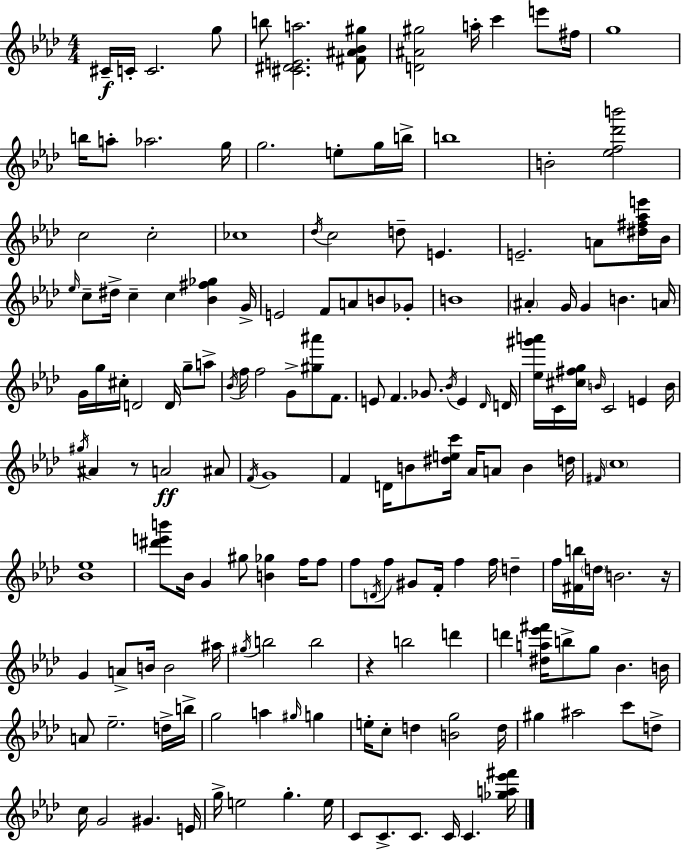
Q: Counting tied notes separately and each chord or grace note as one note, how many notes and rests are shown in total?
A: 166